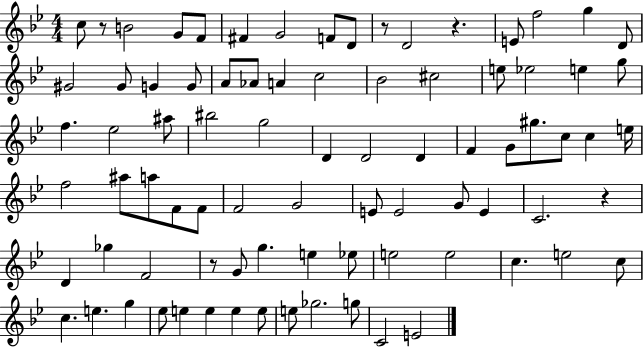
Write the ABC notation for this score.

X:1
T:
M:4/4
L:1/8
K:Bb
c z =B4 G F | ^F2 G4 =F D | z D4 z3 | =E f4 g2 D |
^G4 ^G =G2 =G | A _A =A2 c4 | B4 ^c4 | =e _e4 =e2 g |
f3 e4 ^a | ^b4 g4 | D2 D4 D2 | F2 G ^g3/2 c c2 =e/2 |
f4 ^a =a F F | F4 G4 | =E =E4 G =E2 | C6 z2 |
D2 _g2 F4 | z G g3 =e2 _e | =e4 =e4 | c3 =e4 c |
c3 =e3 g2 | e =e2 =e2 =e2 =e | =e _g6 =g | C4 =E4 |]